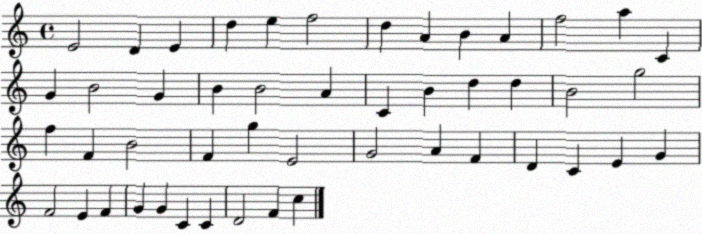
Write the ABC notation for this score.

X:1
T:
M:C
L:1/8
K:C
E4 D2 E2 | d2 e2 f4 | d2 A2 B2 A2 | f4 a2 C2 |
G2 B4 G2 | B2 B4 A2 | C2 B2 d2 d2 | B4 g4 |
f2 F2 B4 | F2 g2 E4 | G4 A2 F2 | D2 C2 E2 G2 |
F4 E2 F2 | G2 G2 C2 C2 | D4 F2 c2 |]